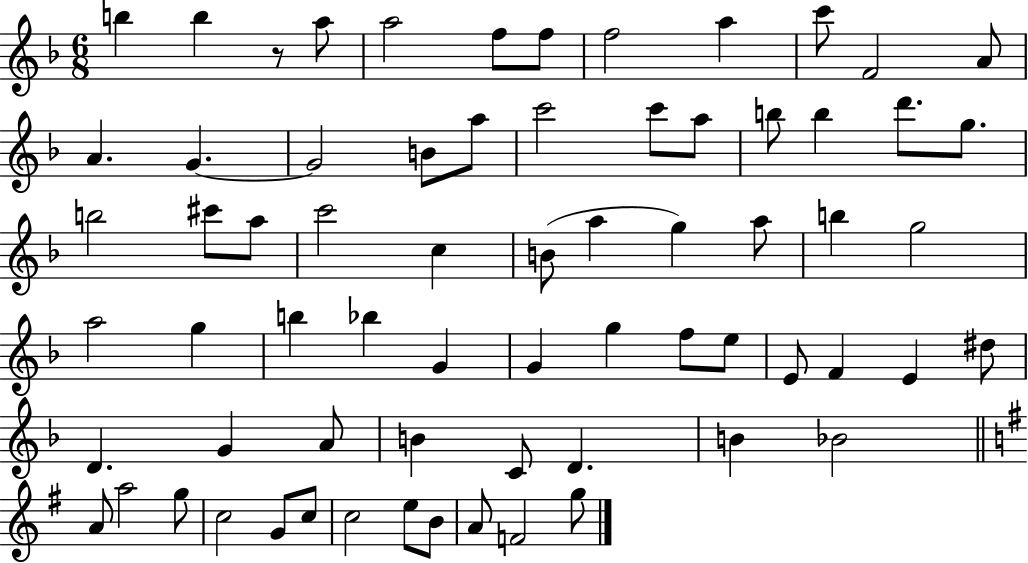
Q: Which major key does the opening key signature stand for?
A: F major